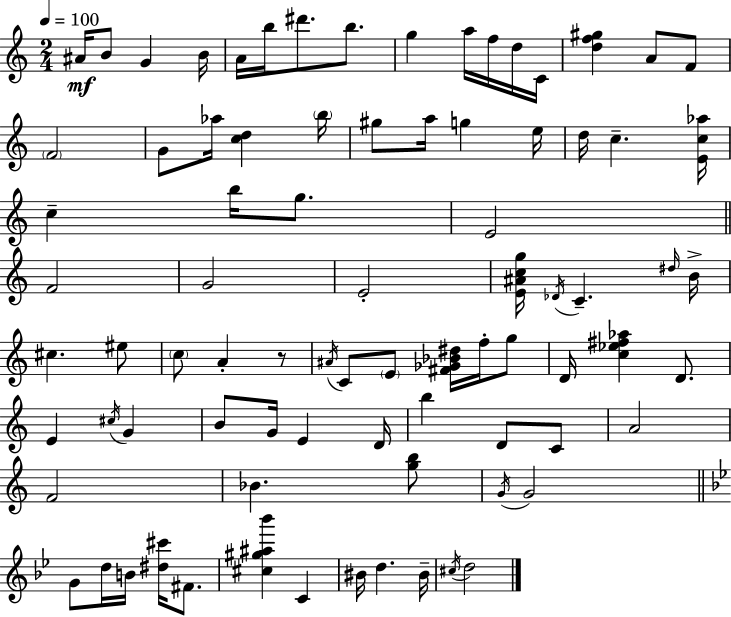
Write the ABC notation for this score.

X:1
T:
M:2/4
L:1/8
Q:1/4=100
K:C
!mf!^A/2 B G2 B/2 | A/2 b/2 ^d'3/2 b3/2 | g2 a/2 f/2 d/2 C/2 | [df^g]2 A F |
F4 | G _a/2 [cd]2 b/2 | ^g a/2 =g2 e/2 | d/2 !tenuto!c3 [Ec_a]/2 |
!tenuto!c2 b/2 g3/2 | E4 ||
K:C
F4 | G4 | .E4 | [E^Acg]/2 {/_D/2} !tenuto!C3 {^d/2} !accent!B/2 |
^c3 ^e | c .A2 z | {/^A/2} C E [^F_G_B^d]/2 .=f/2 =g | D/2 [c_e^f_a]2 D3/2 |
E2 {/^c/2} G2 | B G/2 E2 D/2 | b2 D C | A4 |
F4 | _B3 [g=b] | {/G/2} G4 ||
K:Bb
G d/2 =B/2 [^d^c']/2 ^F3/2 | [^c^g^ab']2 =C2 | ^B/2 d3 !tenuto!^B/2 | {/^c/2} d4 |]